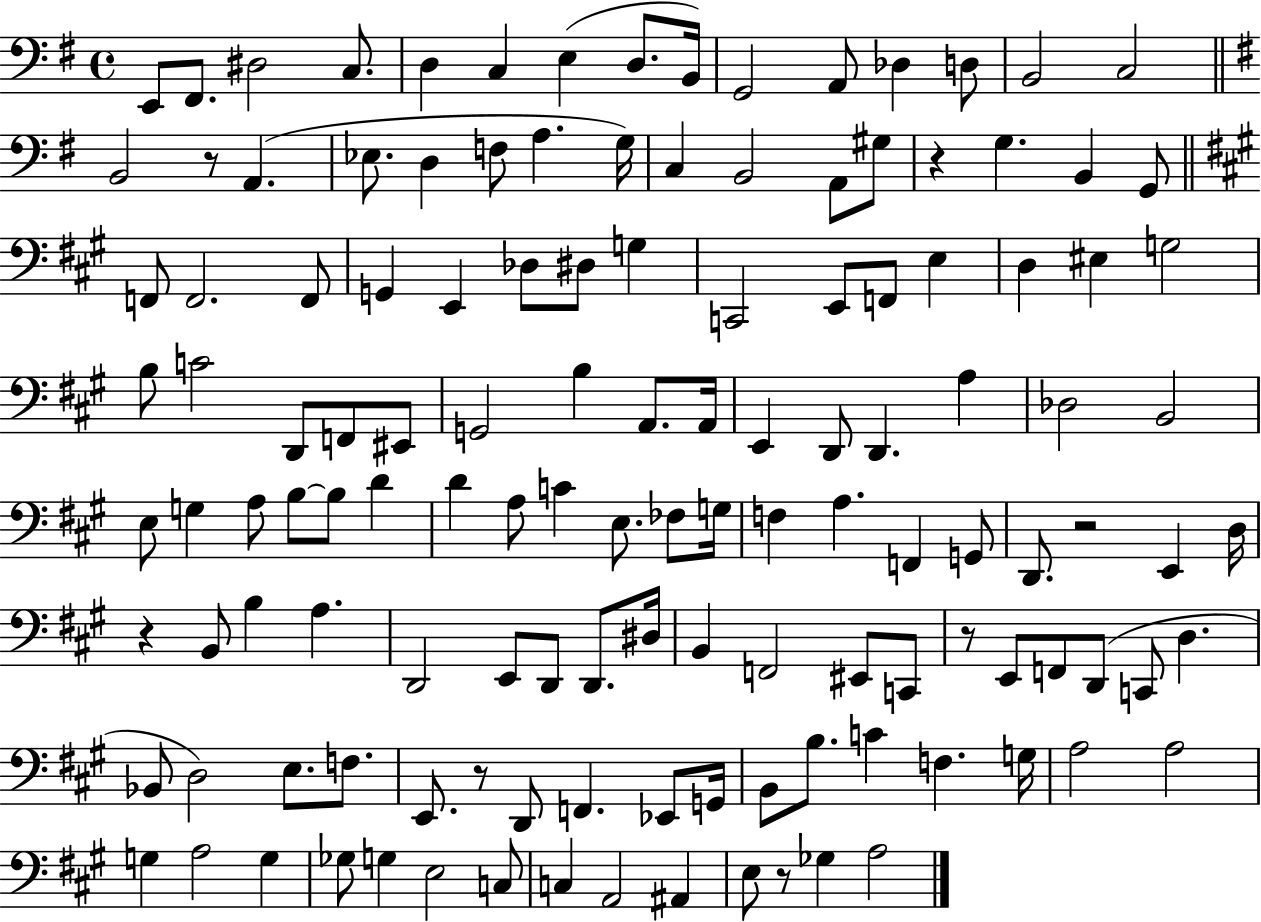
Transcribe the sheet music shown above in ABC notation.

X:1
T:
M:C
L:1/8
K:G clef=bass
E,, F,,3/2 ^D,4 C,3/2 | D,2 C,2 (E,2 D,3/2 B,,/2) | G,,4 A,, _D,2 =D, | B,,4 C,4 ||
K:Em clef=bass
B,,4 z (A,,3 | _E,3/2 D,2 =F, A,3 G,/2) | C,2 B,,4 A,, ^G, | z2 G,3 B,,2 G,, ||
K:A clef=bass
=F,, =F,,6 =F,, | =G,,2 E,,2 _D, ^D, =G,2 | =C,,4 E,, =F,, E,2 | D,2 ^E,2 =G,4 |
B, =C4 D,, =F,, ^E,, | =G,,4 B,2 A,,3/2 A,,/2 | E,,2 D,, D,,3 A,2 | _D,4 B,,4 |
E, =G,2 A, B,- B, D2 | D2 A, =C2 E,3/2 _F, =G,/2 | =F,2 A,3 =F,,2 =G,, | D,,3/2 z4 E,,2 D,/2 |
z2 B,, B,2 A,3 | D,,4 E,, D,, D,,3/2 ^D,/2 | B,,2 =F,,4 ^E,, =C,, | z E,, =F,, (D,, =C,, D,3 |
_B,, D,4) E,3/2 =F,3/2 | E,,3/2 z D,, =F,,3 _E,, =G,,/2 | B,, B,3/2 =C2 =F,3 =G,/2 | A,4 A,4 |
=G,2 A,4 =G,2 | _G, =G,2 E,4 =C, | =C,2 A,,4 ^A,,2 | E, z _G,2 A,4 |]